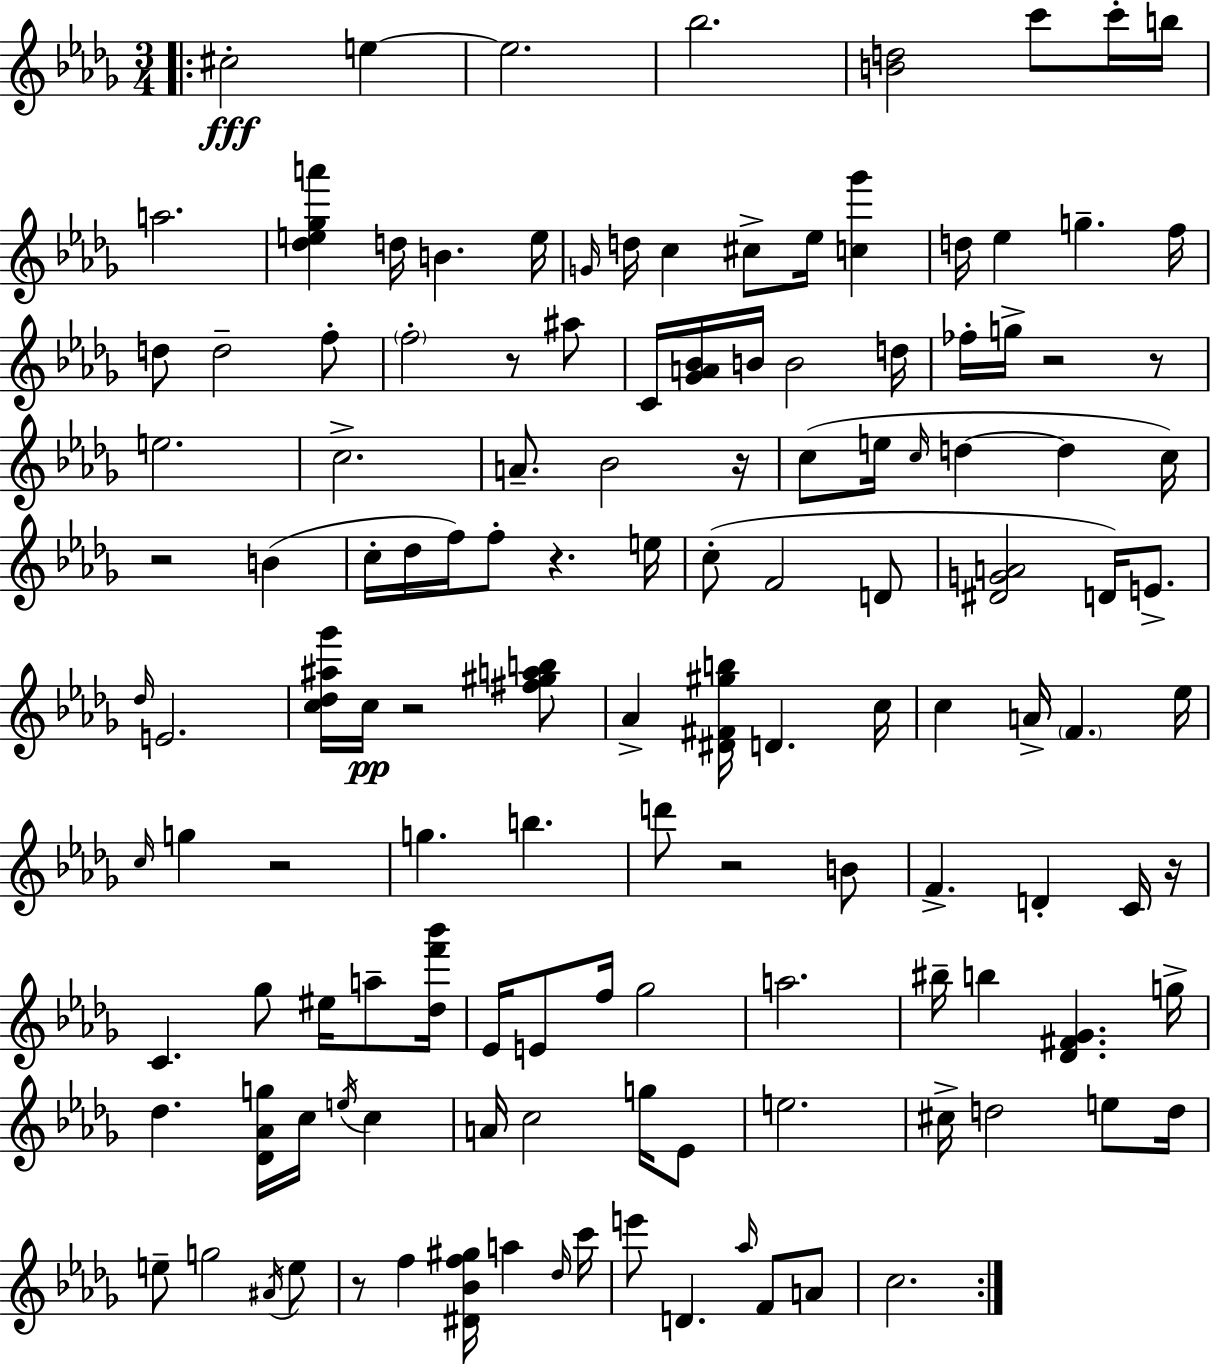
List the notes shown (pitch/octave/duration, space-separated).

C#5/h E5/q E5/h. Bb5/h. [B4,D5]/h C6/e C6/s B5/s A5/h. [Db5,E5,Gb5,A6]/q D5/s B4/q. E5/s {G4/s} D5/s C5/q C#5/e Eb5/s [C5,Gb6]/q D5/s Eb5/q G5/q. F5/s D5/e D5/h F5/e F5/h R/e A#5/e C4/s [Gb4,A4,Bb4]/s B4/s B4/h D5/s Fb5/s G5/s R/h R/e E5/h. C5/h. A4/e. Bb4/h R/s C5/e E5/s {C5/s} D5/q D5/q C5/s R/h B4/q C5/s Db5/s F5/s F5/e R/q. E5/s C5/e F4/h D4/e [D#4,G4,A4]/h D4/s E4/e. {Db5/s} E4/h. [C5,Db5,A#5,Gb6]/s C5/s R/h [F#5,G#5,A5,B5]/e Ab4/q [D#4,F#4,G#5,B5]/s D4/q. C5/s C5/q A4/s F4/q. Eb5/s {C5/s} G5/q R/h G5/q. B5/q. D6/e R/h B4/e F4/q. D4/q C4/s R/s C4/q. Gb5/e E#5/s A5/e [Db5,F6,Bb6]/s Eb4/s E4/e F5/s Gb5/h A5/h. B#5/s B5/q [Db4,F#4,Gb4]/q. G5/s Db5/q. [Db4,Ab4,G5]/s C5/s {E5/s} C5/q A4/s C5/h G5/s Eb4/e E5/h. C#5/s D5/h E5/e D5/s E5/e G5/h {A#4/s} E5/e R/e F5/q [D#4,Bb4,F5,G#5]/s A5/q {Db5/s} C6/s E6/e D4/q. {Ab5/s} F4/e A4/e C5/h.